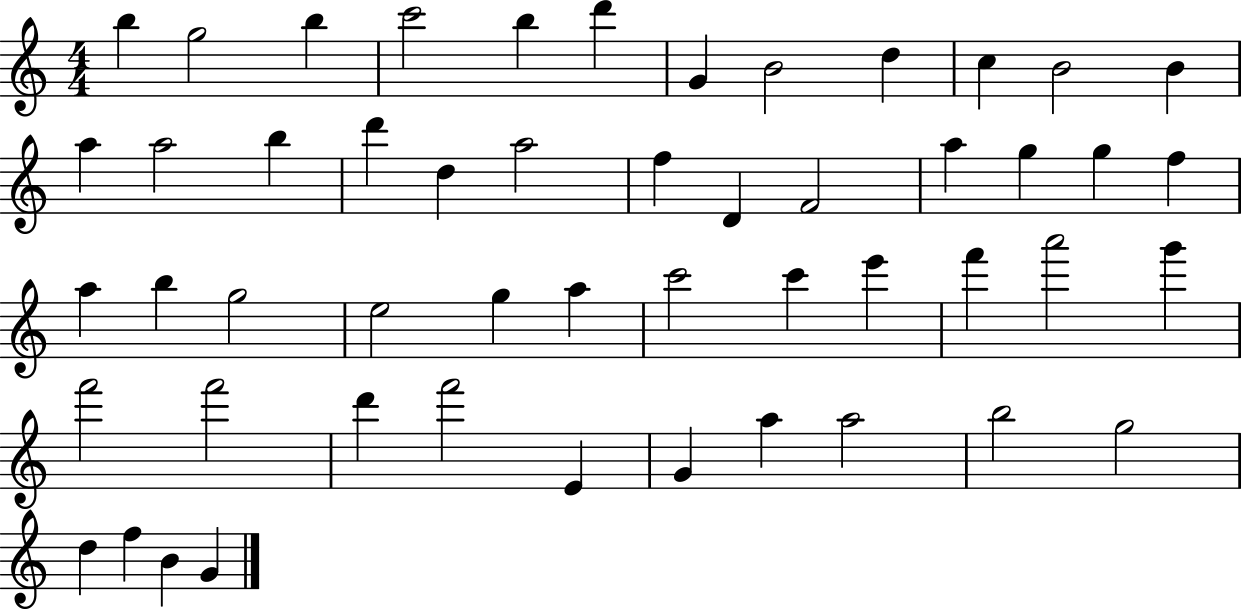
{
  \clef treble
  \numericTimeSignature
  \time 4/4
  \key c \major
  b''4 g''2 b''4 | c'''2 b''4 d'''4 | g'4 b'2 d''4 | c''4 b'2 b'4 | \break a''4 a''2 b''4 | d'''4 d''4 a''2 | f''4 d'4 f'2 | a''4 g''4 g''4 f''4 | \break a''4 b''4 g''2 | e''2 g''4 a''4 | c'''2 c'''4 e'''4 | f'''4 a'''2 g'''4 | \break f'''2 f'''2 | d'''4 f'''2 e'4 | g'4 a''4 a''2 | b''2 g''2 | \break d''4 f''4 b'4 g'4 | \bar "|."
}